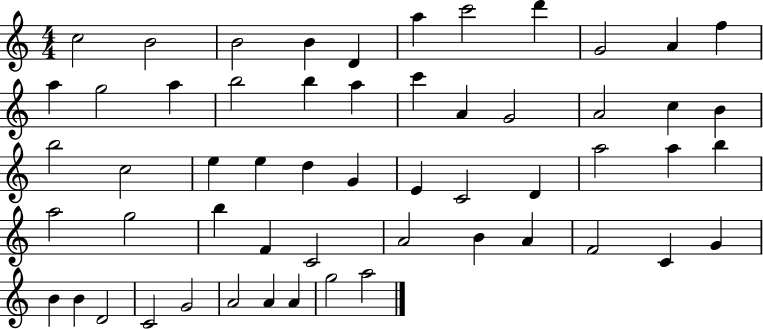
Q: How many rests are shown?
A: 0